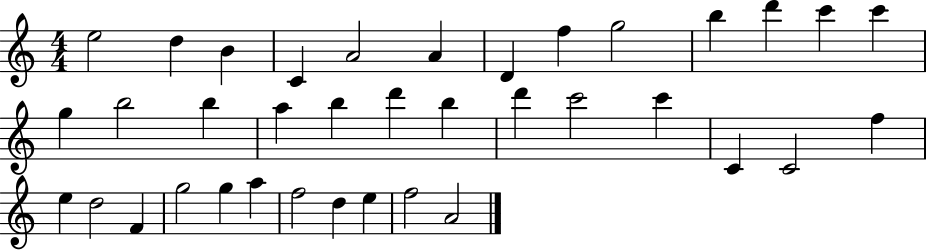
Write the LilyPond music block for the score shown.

{
  \clef treble
  \numericTimeSignature
  \time 4/4
  \key c \major
  e''2 d''4 b'4 | c'4 a'2 a'4 | d'4 f''4 g''2 | b''4 d'''4 c'''4 c'''4 | \break g''4 b''2 b''4 | a''4 b''4 d'''4 b''4 | d'''4 c'''2 c'''4 | c'4 c'2 f''4 | \break e''4 d''2 f'4 | g''2 g''4 a''4 | f''2 d''4 e''4 | f''2 a'2 | \break \bar "|."
}